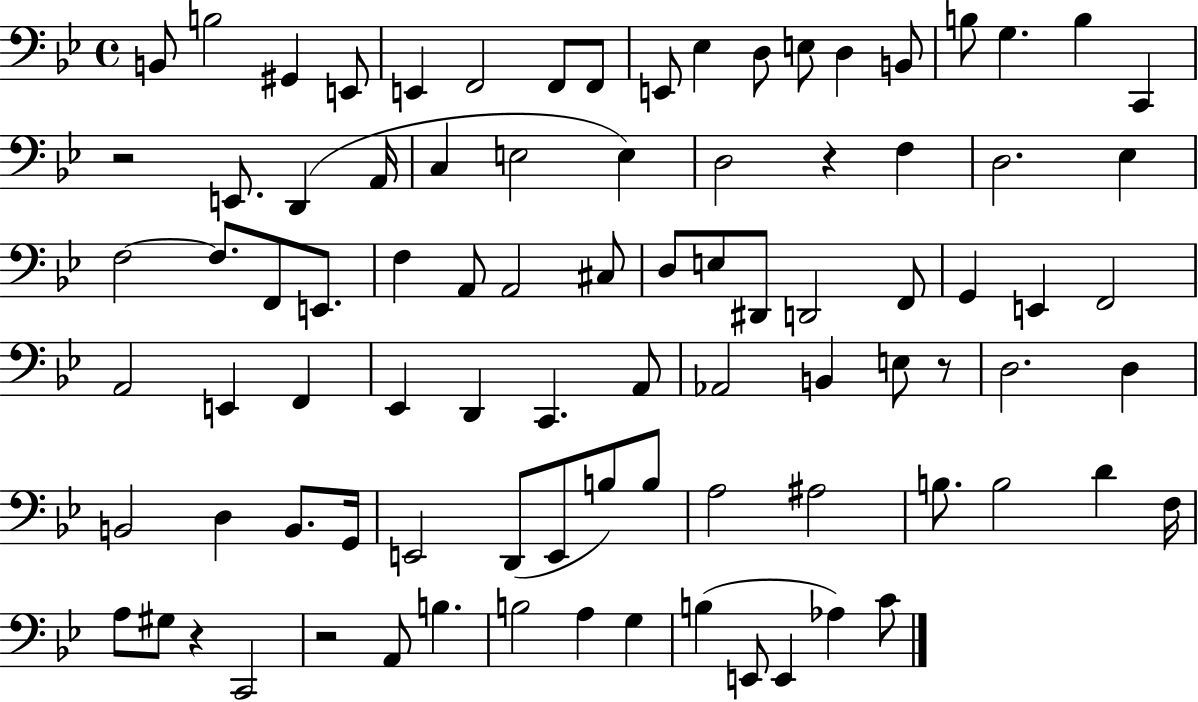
{
  \clef bass
  \time 4/4
  \defaultTimeSignature
  \key bes \major
  b,8 b2 gis,4 e,8 | e,4 f,2 f,8 f,8 | e,8 ees4 d8 e8 d4 b,8 | b8 g4. b4 c,4 | \break r2 e,8. d,4( a,16 | c4 e2 e4) | d2 r4 f4 | d2. ees4 | \break f2~ f8. f,8 e,8. | f4 a,8 a,2 cis8 | d8 e8 dis,8 d,2 f,8 | g,4 e,4 f,2 | \break a,2 e,4 f,4 | ees,4 d,4 c,4. a,8 | aes,2 b,4 e8 r8 | d2. d4 | \break b,2 d4 b,8. g,16 | e,2 d,8( e,8 b8) b8 | a2 ais2 | b8. b2 d'4 f16 | \break a8 gis8 r4 c,2 | r2 a,8 b4. | b2 a4 g4 | b4( e,8 e,4 aes4) c'8 | \break \bar "|."
}